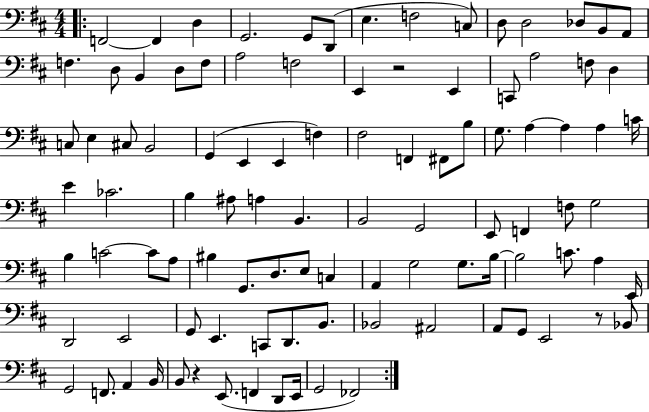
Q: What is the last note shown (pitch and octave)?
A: Fb2